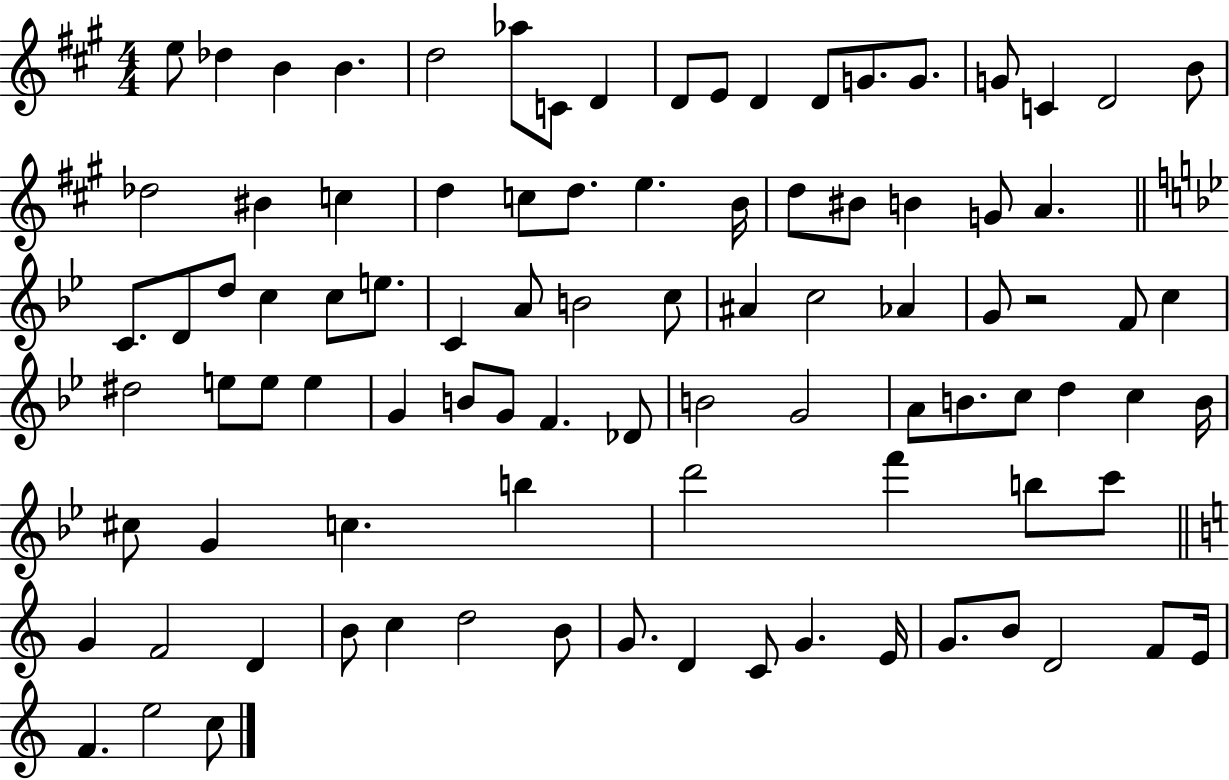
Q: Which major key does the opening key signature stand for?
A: A major